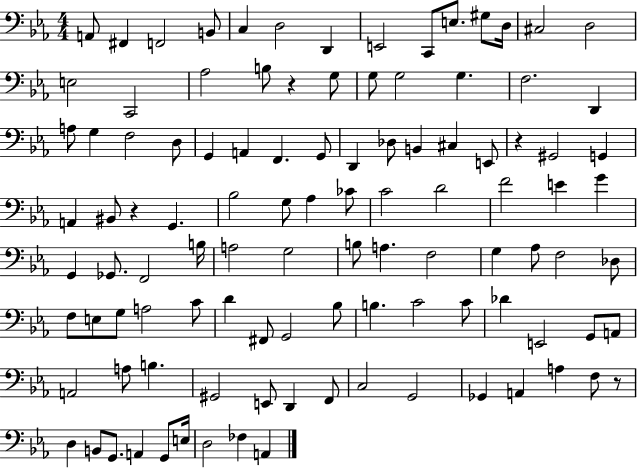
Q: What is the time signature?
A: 4/4